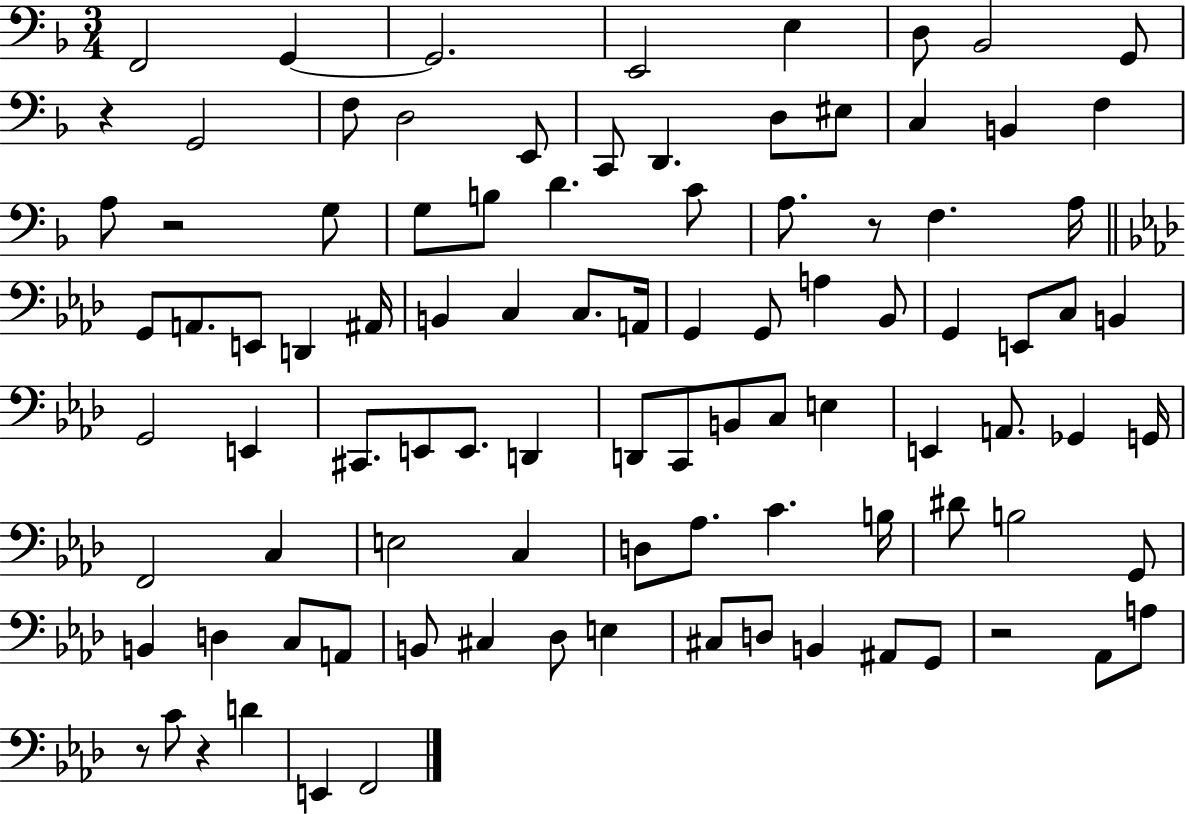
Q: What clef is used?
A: bass